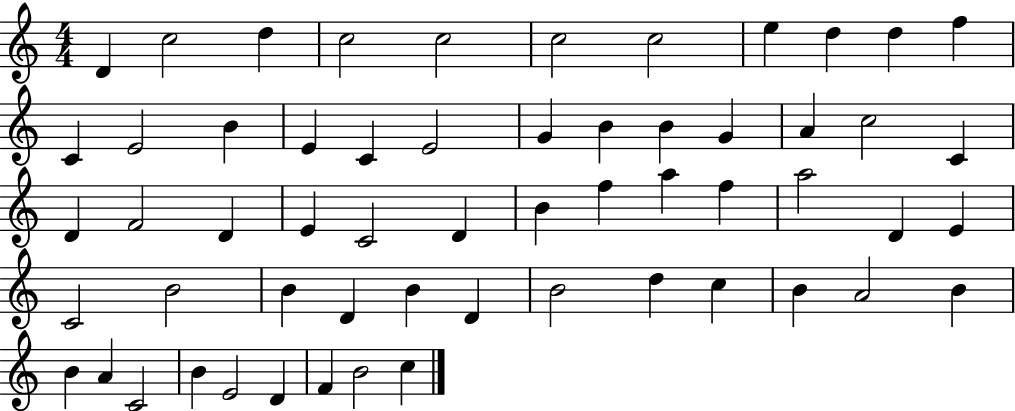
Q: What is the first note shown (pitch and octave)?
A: D4